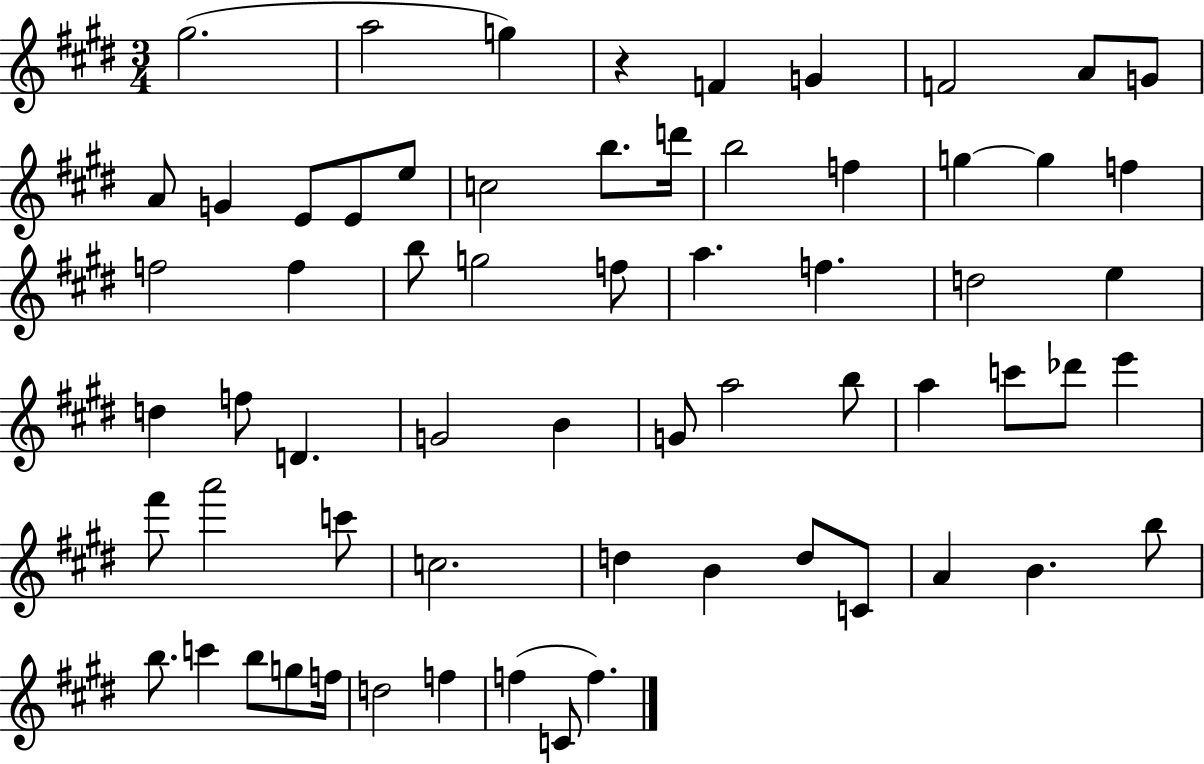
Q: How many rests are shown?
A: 1